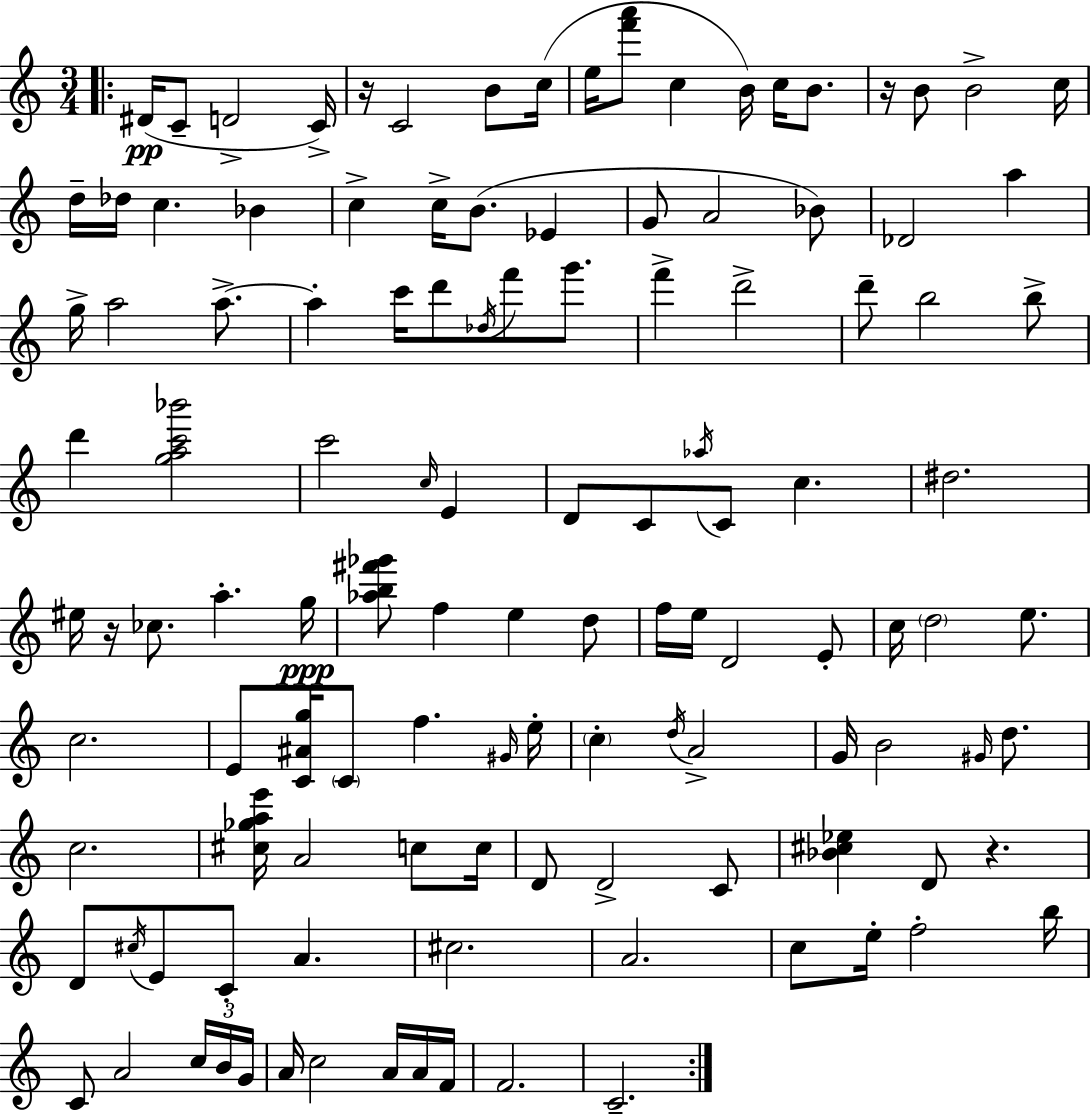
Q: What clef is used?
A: treble